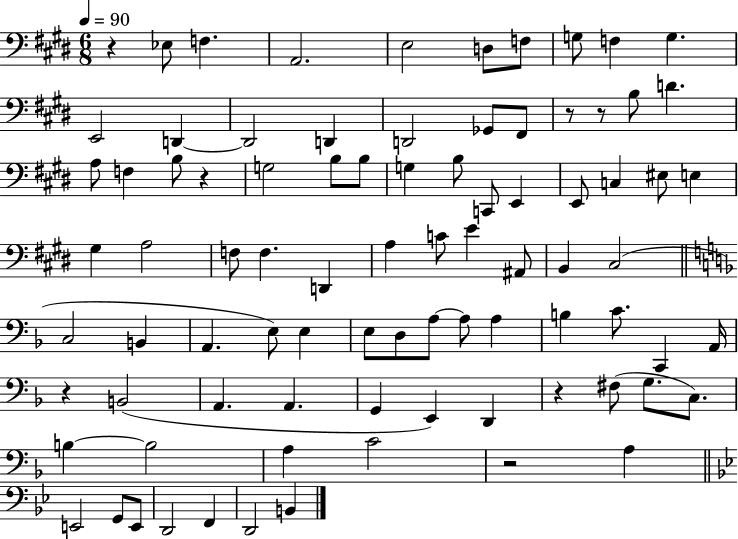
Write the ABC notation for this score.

X:1
T:
M:6/8
L:1/8
Q:1/4=90
K:E clef=bass
z2 _E, =F,3 | A,,6 | E,4 =D, =F, | =G, =F,2 =G,3 |
E,,4 =D,,2- | =D,,4 =D,,2 | =D,,4 _G,, F,, | z z B, =D3 |
A, =F,2 B, z2 | =G,4 B, B, | =G,2 B, =C,, E,,2 | E,, =C,2 ^E, =E,2 |
G,2 A,4 | =F, =F,3 =D,,2 | A,2 =C E2 ^A,, | B,,2 (C,4 ||
K:F clef=bass
C,4 =B,,2 | A,,3 E,) E,2 | E, D, A,- A, A,2 | =B,2 C3/2 C,,2 A,,/2 |
z2 (=B,,4 | A,,3 A,,3 | G,,2 E,,2) D,,2 | z2 (^F, G,3/2 C,3/2) |
=B,2- =B,4 | A,2 C4 | z4 A,2 ||
K:Bb clef=bass
=E,,4 G,, =E,, | D,,4 F,,2 | D,,4 =B,,2 |]